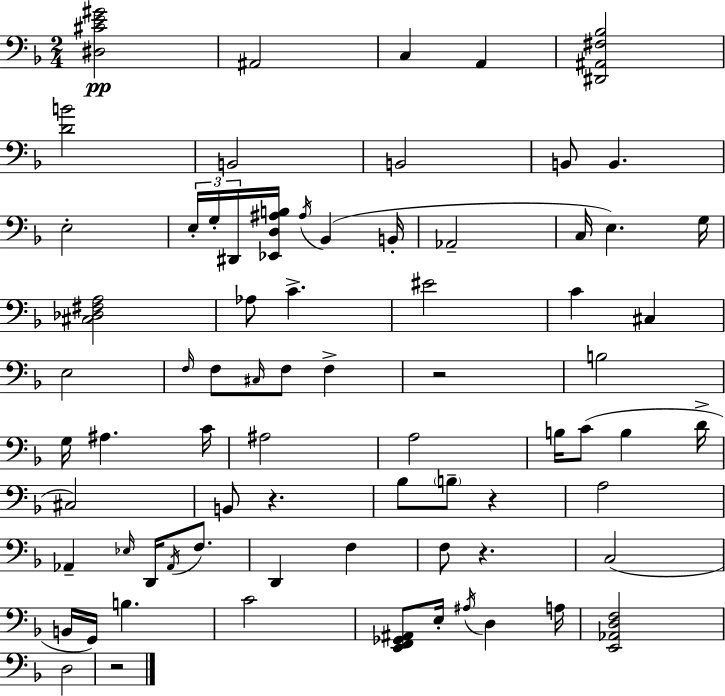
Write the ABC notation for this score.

X:1
T:
M:2/4
L:1/8
K:Dm clef=bass
!pp![^D,^CE^G]4 | ^A,,4 | C,2 A,,2 | [^D,,^A,,^F,B,]4 |
[D=B]4 | =B,,4 | =B,,4 | =B,, =B,,3 |
.E,4 | (3.E,/2 .G,/2 ^D,,/2 [_E,,=D,^A,=B,]/2 {/^A,/2} (_B,,2 .=B,,/2 | !tenuto!_A,,4 | C,/2 E,3) G,/2 |
[^C,_D,^F,A,]4 | _A, !accent!C3 | ^E4 | C2 ^C,2 |
E,4 | {F,/2} F, {^C,/2} F, !accent!F,2 | z4 | =B,4 |
G,/2 ^A,3 C/2 | ^A,4 | A,4 | =B,/2 (C =B,2 !accent!D/2 |
^C,4) | =B,, z3 | B, !tenuto!=B, z2 | A,4 |
!tenuto!_A,,2 {_E,/2} D,,/2 {/_A,,/2} F,3/2 | D,,2 F,2 | F, z3 | (C,4 |
=B,,/2 G,,/2) =B,3 | C4 | [E,,F,,_G,,^A,,] .E,/2 {/^A,/2} D,2 =A,/2 | [E,,_A,,D,F,]4 |
D,4 | z4 |]